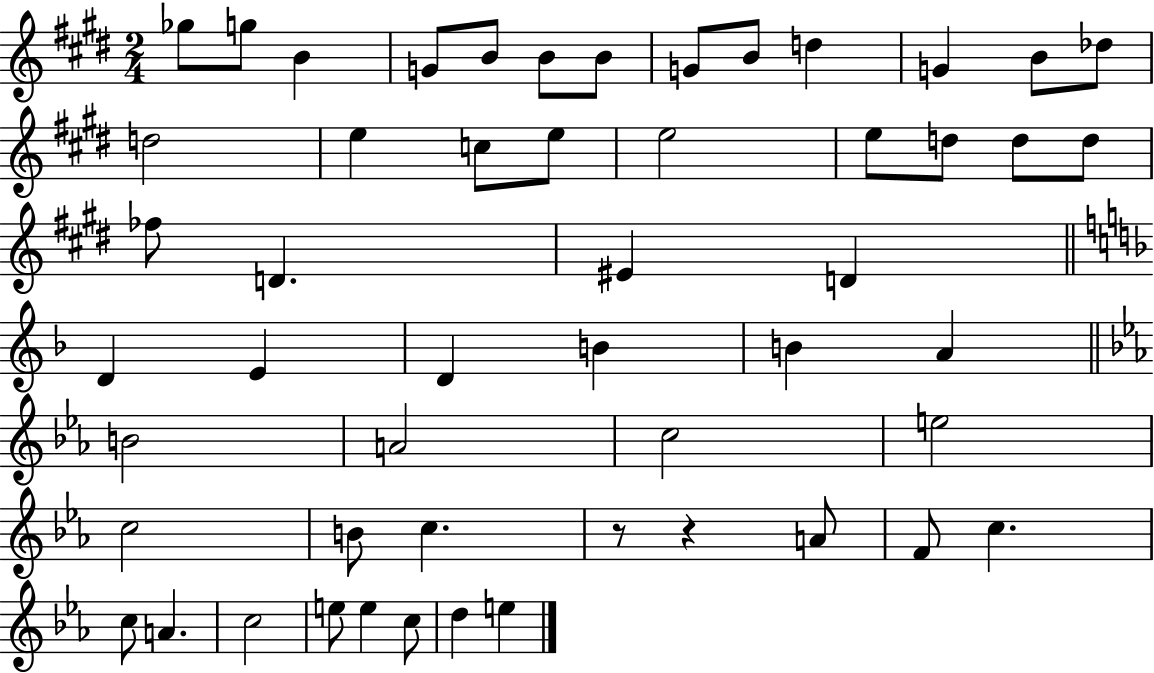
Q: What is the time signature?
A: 2/4